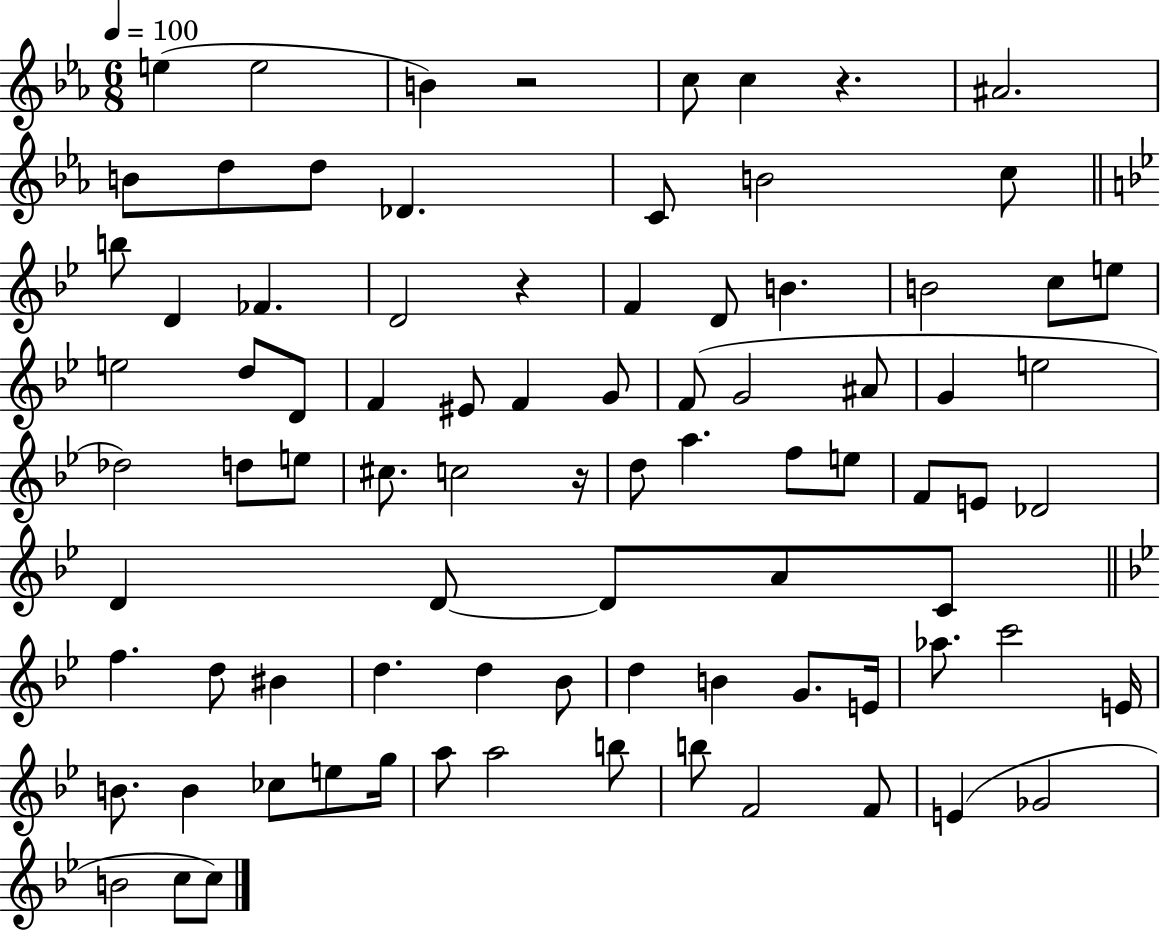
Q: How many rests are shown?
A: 4